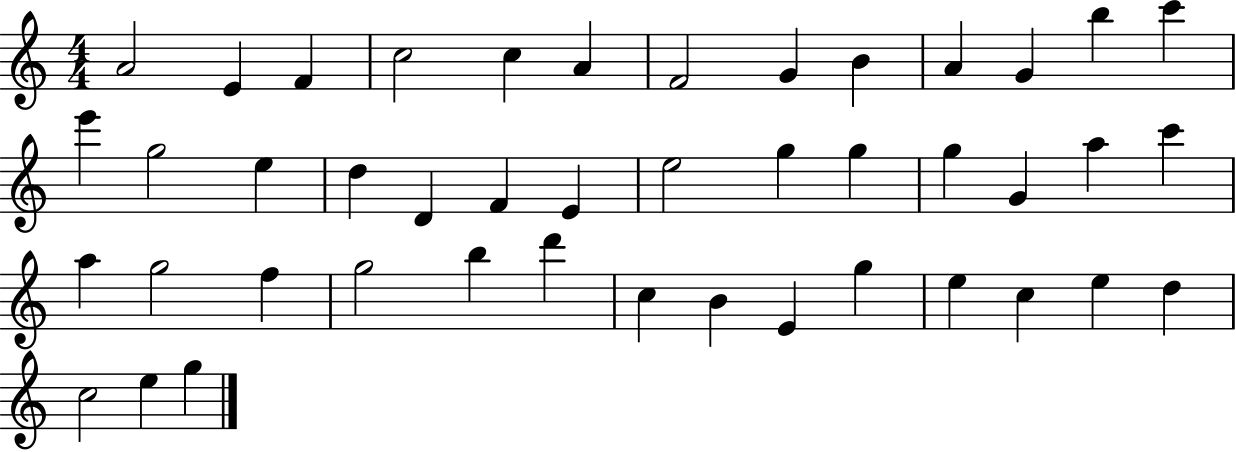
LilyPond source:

{
  \clef treble
  \numericTimeSignature
  \time 4/4
  \key c \major
  a'2 e'4 f'4 | c''2 c''4 a'4 | f'2 g'4 b'4 | a'4 g'4 b''4 c'''4 | \break e'''4 g''2 e''4 | d''4 d'4 f'4 e'4 | e''2 g''4 g''4 | g''4 g'4 a''4 c'''4 | \break a''4 g''2 f''4 | g''2 b''4 d'''4 | c''4 b'4 e'4 g''4 | e''4 c''4 e''4 d''4 | \break c''2 e''4 g''4 | \bar "|."
}